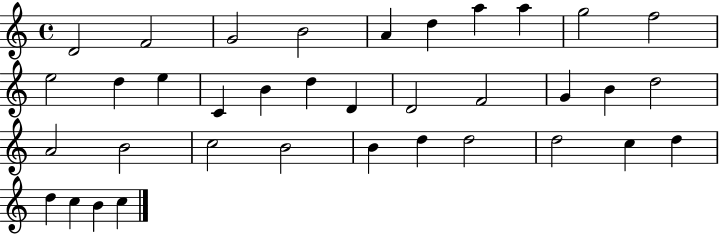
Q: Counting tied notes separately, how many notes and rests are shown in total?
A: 36